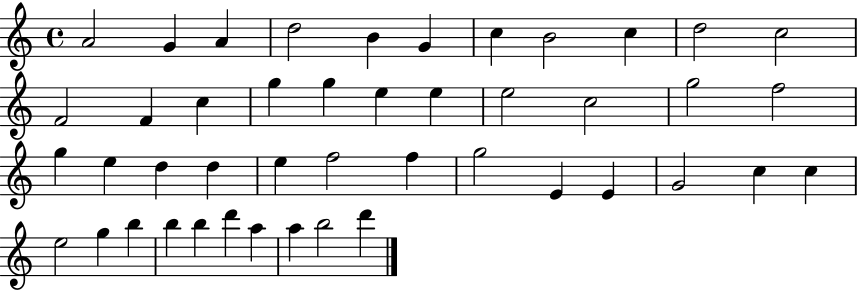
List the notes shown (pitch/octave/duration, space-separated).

A4/h G4/q A4/q D5/h B4/q G4/q C5/q B4/h C5/q D5/h C5/h F4/h F4/q C5/q G5/q G5/q E5/q E5/q E5/h C5/h G5/h F5/h G5/q E5/q D5/q D5/q E5/q F5/h F5/q G5/h E4/q E4/q G4/h C5/q C5/q E5/h G5/q B5/q B5/q B5/q D6/q A5/q A5/q B5/h D6/q